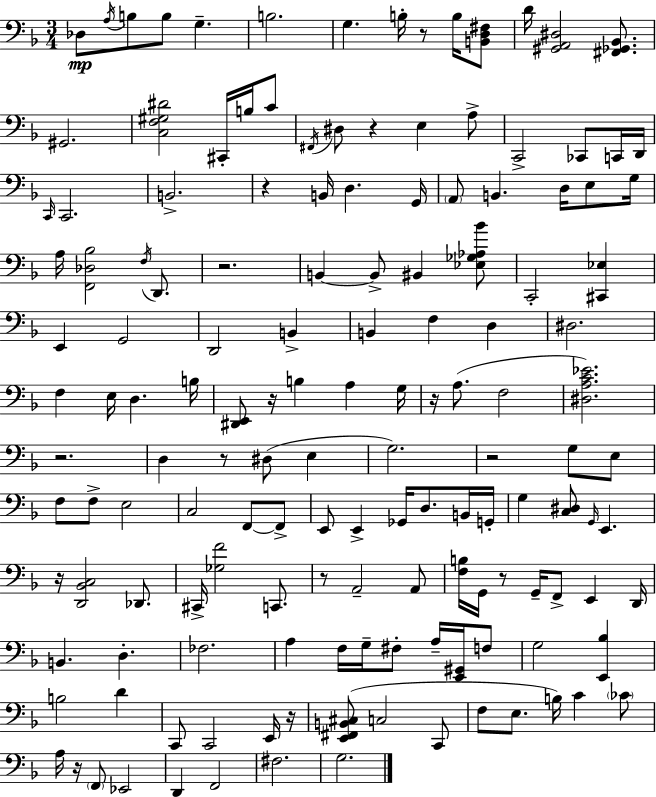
{
  \clef bass
  \numericTimeSignature
  \time 3/4
  \key f \major
  des8\mp \acciaccatura { a16 } b8 b8 g4.-- | b2. | g4. b16-. r8 b16 <b, d fis>8 | d'16 <gis, a, dis>2 <fis, ges, bes,>8. | \break gis,2. | <c f gis dis'>2 cis,16-. b16 c'8 | \acciaccatura { fis,16 } dis8 r4 e4 a8-> | c,2-> ces,8 c,16 d,16 | \break \grace { c,16 } c,2. | b,2.-> | r4 b,16 d4. g,16 | \parenthesize a,8 b,4. d16 e8 g16 | \break a16 <f, des bes>2 \acciaccatura { f16 } d,8. | r2. | b,4~ b,8-> bis,4 <ees ges aes bes'>8 | c,2-. <cis, ees>4 | \break e,4 g,2 | d,2 b,4-> | b,4 f4 d4 | dis2. | \break f4 e16 d4. b16 | <dis, e,>8 r16 b4 a4 g16 | r16 a8.( f2 | <dis a c' ees'>2.) | \break r2. | d4 r8 dis8( e4 | g2.) | r2 g8 e8 | \break f8 f8-> e2 | c2 f,8~ f,8-> | e,8 e,4-> ges,16 d8. b,16 g,16-. | g4 <c dis>8 \grace { g,16 } e,4. | \break r16 <d, bes, c>2 des,8. | cis,16-> <ges f'>2 c,8. | r8 a,2-- a,8 | <f b>16 g,16 r8 g,16-- f,8-> e,4 d,16 | \break b,4. d4.-. | fes2. | a4 f16 g16-- fis8-. a16-- <e, gis,>16 f8 | g2 <e, bes>4 | \break b2 d'4 | c,8 c,2 e,16 r16 | <e, fis, b, cis>8( c2 c,8 | f8 e8. b16) c'4 \parenthesize ces'8 | \break a16 r16 \parenthesize f,8 ees,2 | d,4 f,2 | fis2. | g2. | \break \bar "|."
}